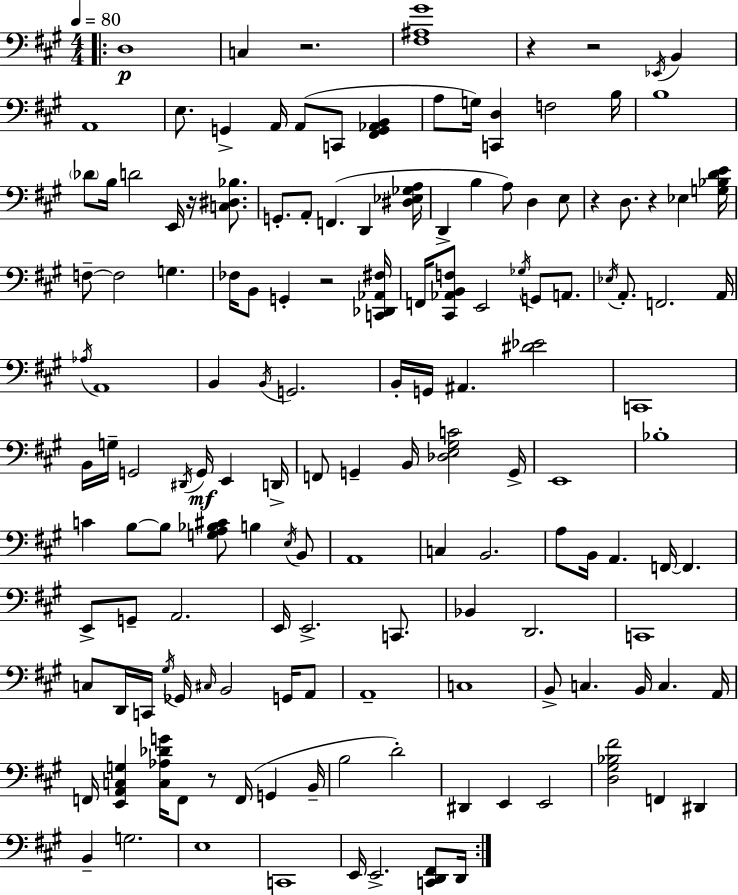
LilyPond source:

{
  \clef bass
  \numericTimeSignature
  \time 4/4
  \key a \major
  \tempo 4 = 80
  \repeat volta 2 { \bar ".|:" d1\p | c4 r2. | <fis ais gis'>1 | r4 r2 \acciaccatura { ees,16 } b,4 | \break a,1 | e8. g,4-> a,16 a,8( c,8 <fis, g, aes, b,>4 | a8 g16) <c, d>4 f2 b16 | b1 | \break \parenthesize des'8 b16 d'2 e,16 r16 <c dis bes>8. | g,8.-. a,8-. f,4.( d,4 <dis ees ges a>16 | d,4-> b4 a8) d4 e8 | r4 d8. r4 ees4 <g bes d' e'>16 | \break f8--~ f2 g4. | fes16 b,8 g,4-. r2 <c, des, aes, fis>16 | f,16 <cis, aes, b, f>8 e,2 \acciaccatura { ges16 } g,8 a,8. | \acciaccatura { ees16 } a,8.-. f,2. a,16 | \break \acciaccatura { aes16 } a,1 | b,4 \acciaccatura { b,16 } g,2. | b,16-. g,16 ais,4. <dis' ees'>2 | c,1 | \break b,16 g16-- g,2 \acciaccatura { dis,16 } g,16\mf e,4 d,16-> | f,8 g,4-- b,16 <des e gis c'>2 g,16-> | e,1 | bes1-. | \break c'4 b8~ b8 <g a bes cis'>8 b4 \acciaccatura { e16 } b,8 | a,1 | c4 b,2. | a8 b,16 a,4. f,16~ f,4. | \break e,8-> g,8-- a,2. | e,16 e,2.-> c,8. | bes,4 d,2. | c,1 | \break c8 d,16 c,16 \acciaccatura { gis16 } ges,16 \grace { cis16 } b,2 g,16 a,8 | a,1-- | c1 | b,8-> c4. b,16 c4. a,16 | \break f,16 <e, a, c g>4 <c aes des' g'>16 f,8 r8 f,16( g,4 b,16-- | b2 d'2-.) | dis,4 e,4 e,2 | <d gis bes fis'>2 f,4 dis,4 | \break b,4-- g2. | e1 | c,1 | e,16 e,2.-> <c, d, fis,>8 d,16 | \break }
}